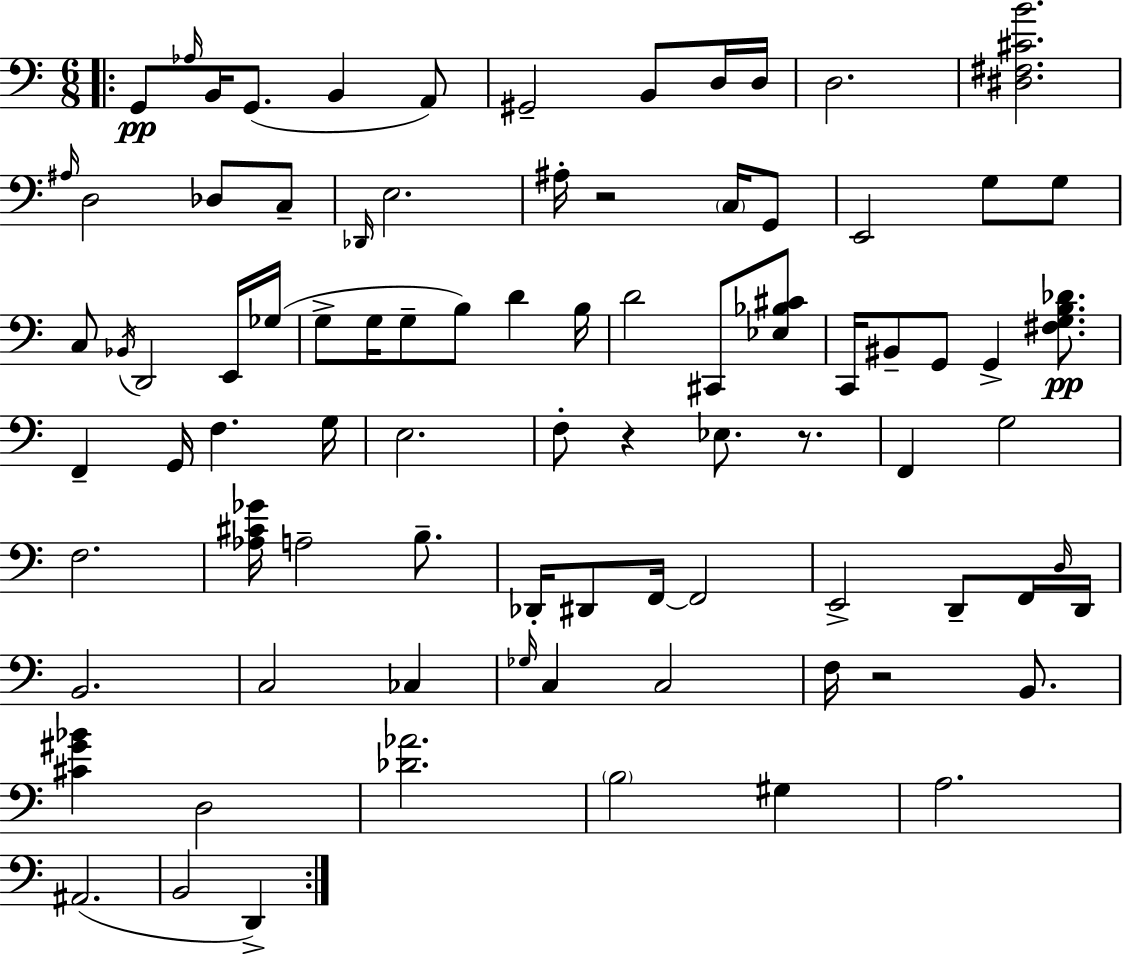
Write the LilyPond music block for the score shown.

{
  \clef bass
  \numericTimeSignature
  \time 6/8
  \key c \major
  \repeat volta 2 { \bar ".|:" g,8\pp \grace { aes16 } b,16 g,8.( b,4 a,8) | gis,2-- b,8 d16 d16 | d2. | <dis fis cis' b'>2. | \break \grace { ais16 } d2 des8 c8-- | \grace { des,16 } e2. | ais16-. r2 \parenthesize c16 g,8 | e,2 g8 g8 | \break c8 \acciaccatura { bes,16 } d,2 e,16 ges16( | g8-> g16 g8-- b8) d'4 b16 | d'2 cis,8 <ees bes cis'>8 | c,16 bis,8-- g,8 g,4-> <fis g b des'>8.\pp | \break f,4-- g,16 f4. g16 | e2. | f8-. r4 ees8. r8. | f,4 g2 | \break f2. | <aes cis' ges'>16 a2-- b8.-- | des,16-. dis,8 f,16~ f,2 | e,2-> d,8-- f,16 \grace { d16 } d,16 | \break b,2. | c2 ces4 | \grace { ges16 } c4 c2 | f16 r2 b,8. | \break <cis' gis' bes'>4 d2 | <des' aes'>2. | \parenthesize b2 gis4 | a2. | \break ais,2.( | b,2 d,4->) | }
}